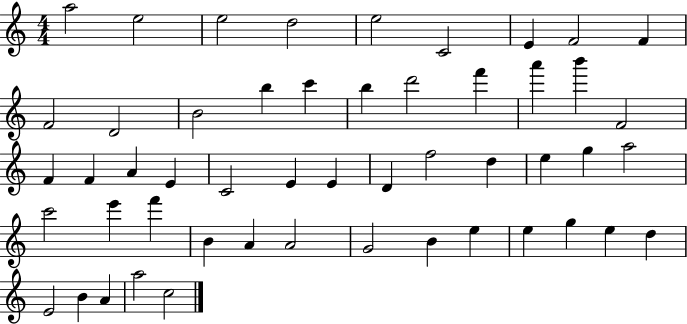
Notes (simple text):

A5/h E5/h E5/h D5/h E5/h C4/h E4/q F4/h F4/q F4/h D4/h B4/h B5/q C6/q B5/q D6/h F6/q A6/q B6/q F4/h F4/q F4/q A4/q E4/q C4/h E4/q E4/q D4/q F5/h D5/q E5/q G5/q A5/h C6/h E6/q F6/q B4/q A4/q A4/h G4/h B4/q E5/q E5/q G5/q E5/q D5/q E4/h B4/q A4/q A5/h C5/h